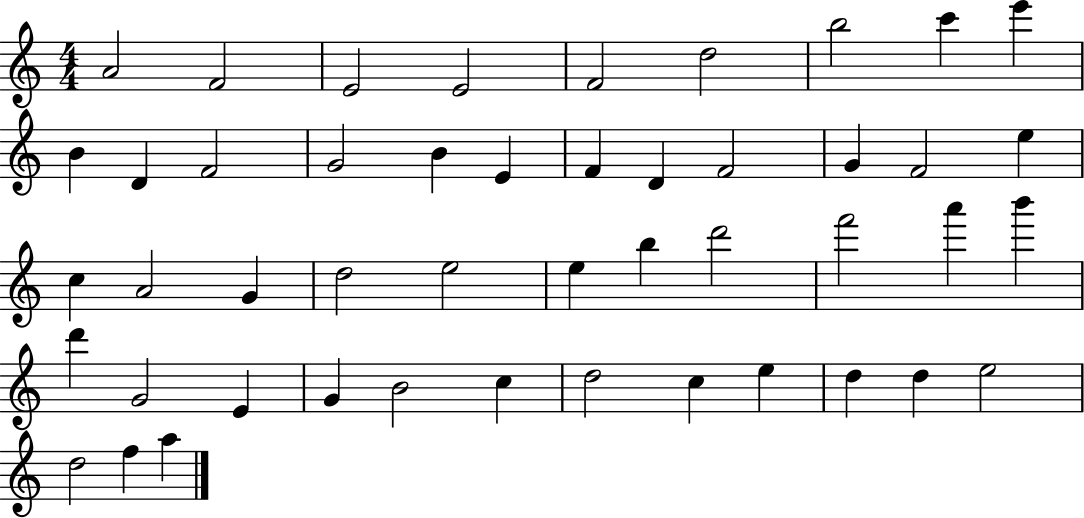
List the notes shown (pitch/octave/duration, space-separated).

A4/h F4/h E4/h E4/h F4/h D5/h B5/h C6/q E6/q B4/q D4/q F4/h G4/h B4/q E4/q F4/q D4/q F4/h G4/q F4/h E5/q C5/q A4/h G4/q D5/h E5/h E5/q B5/q D6/h F6/h A6/q B6/q D6/q G4/h E4/q G4/q B4/h C5/q D5/h C5/q E5/q D5/q D5/q E5/h D5/h F5/q A5/q